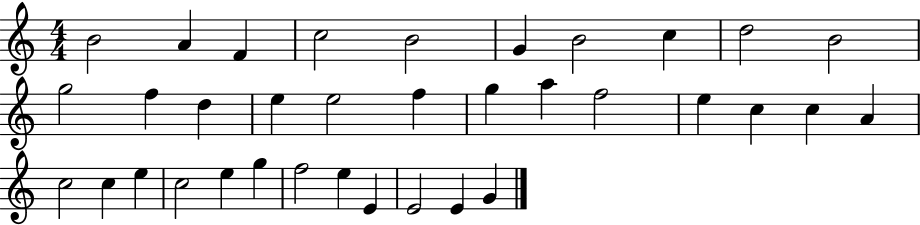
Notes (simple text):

B4/h A4/q F4/q C5/h B4/h G4/q B4/h C5/q D5/h B4/h G5/h F5/q D5/q E5/q E5/h F5/q G5/q A5/q F5/h E5/q C5/q C5/q A4/q C5/h C5/q E5/q C5/h E5/q G5/q F5/h E5/q E4/q E4/h E4/q G4/q